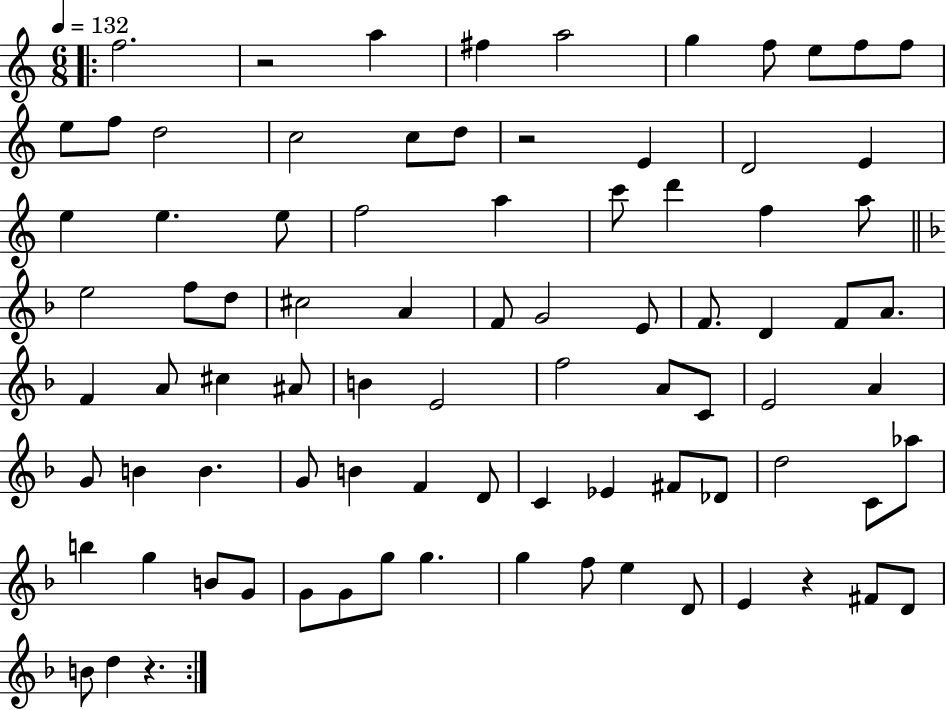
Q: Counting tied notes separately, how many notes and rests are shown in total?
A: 85